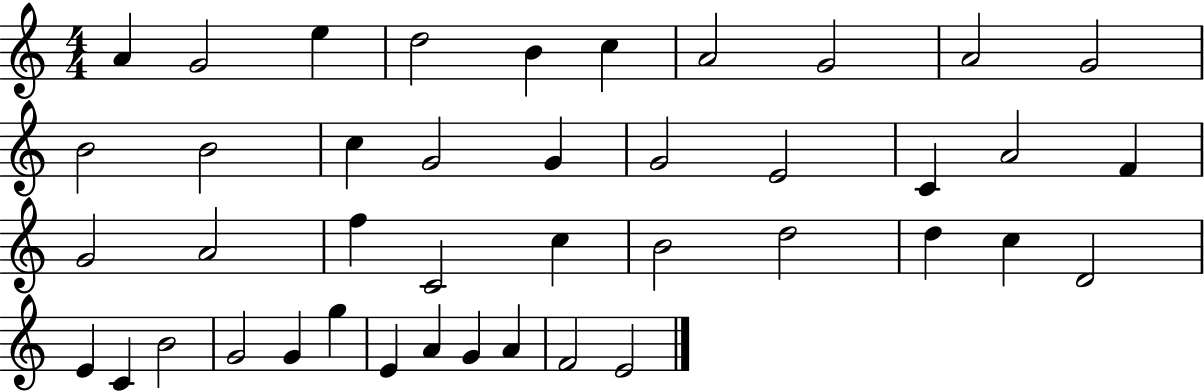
X:1
T:
M:4/4
L:1/8
K:C
A2 G4 e2 | d4 B2 c2 | A4 G4 | A4 G4 |
B4 B4 | c2 G4 G2 | G4 E4 | C2 A4 F2 |
G4 A4 | f2 C4 c2 | B4 d4 | d2 c2 D4 |
E2 C2 B4 | G4 G2 g2 | E2 A2 G2 A2 | F4 E4 |]